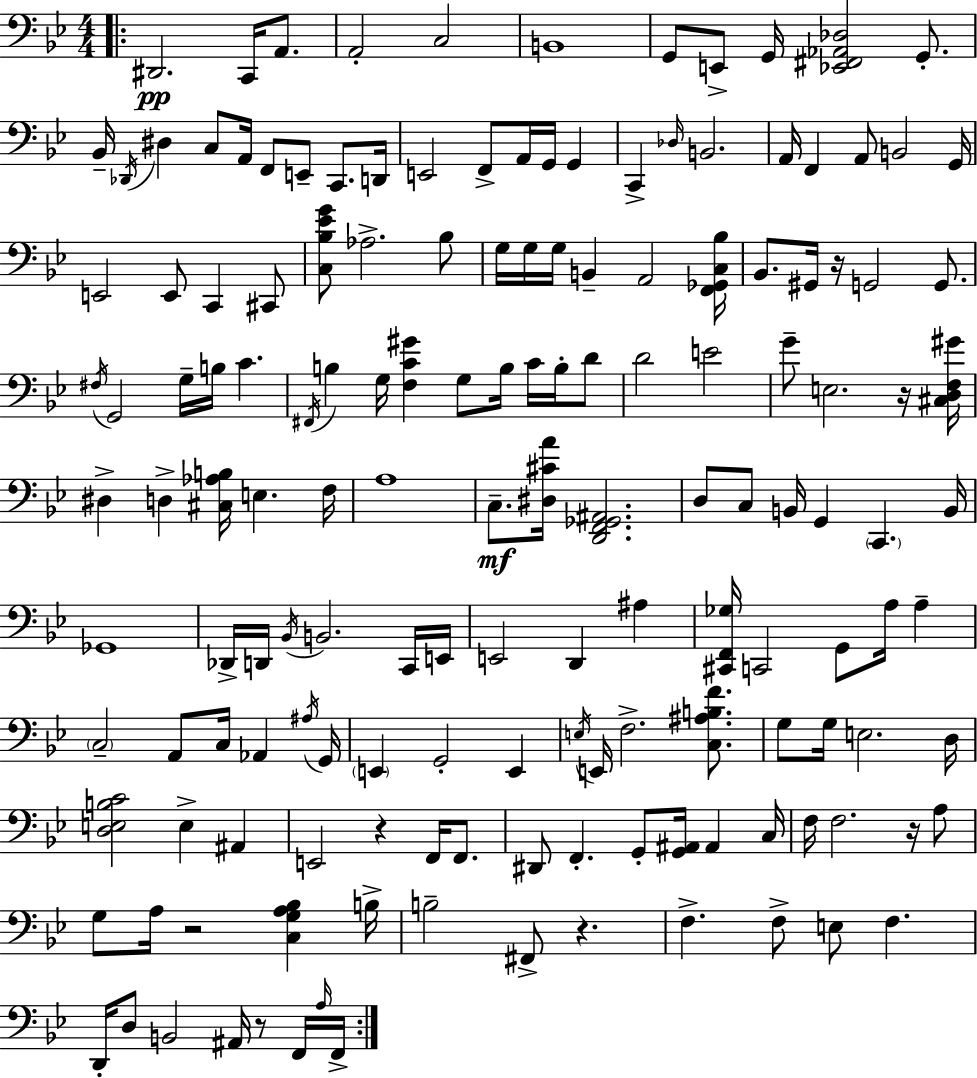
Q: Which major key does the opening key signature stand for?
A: Bb major